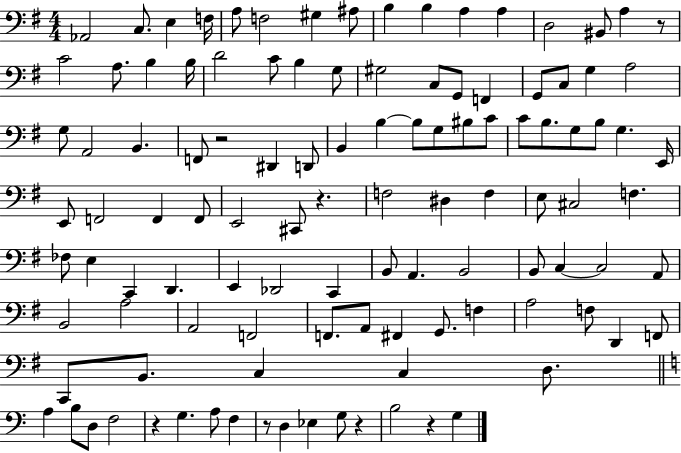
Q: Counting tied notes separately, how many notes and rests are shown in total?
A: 112